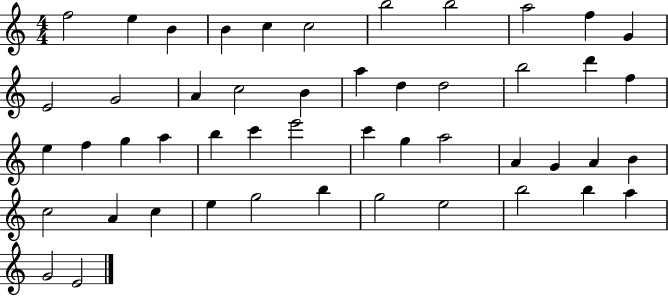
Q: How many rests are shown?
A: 0